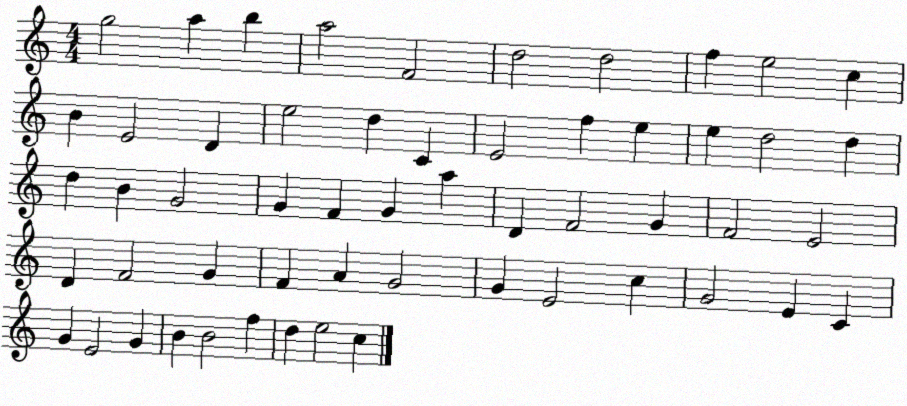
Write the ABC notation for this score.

X:1
T:
M:4/4
L:1/8
K:C
g4 a2 b2 | a4 F4 | d4 d4 | f2 e4 c2 |
B2 E4 D2 | e4 d2 C2 | E4 f2 e2 | e2 d4 d2 |
d2 B2 G4 | G2 F2 G2 a2 | D2 F4 G2 | F4 E4 |
D2 F4 G2 | F2 A2 G4 | G2 E4 c2 | G4 E2 C2 |
G2 E4 G2 | B2 B4 f2 | d2 e4 c2 |]